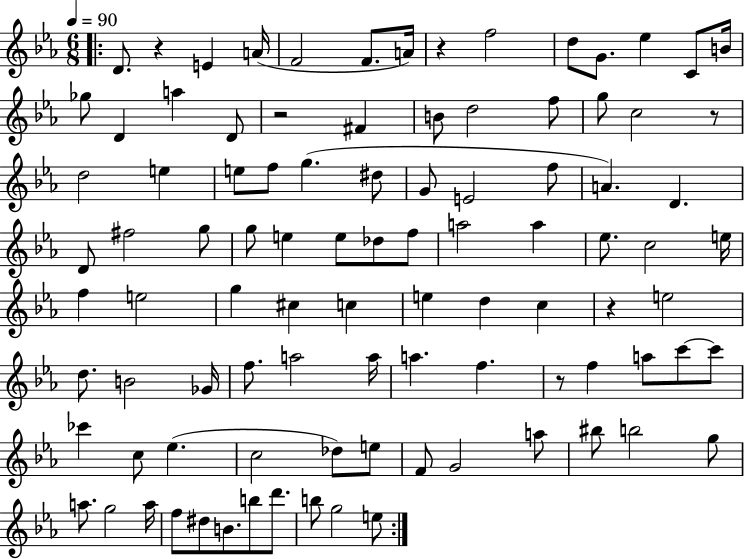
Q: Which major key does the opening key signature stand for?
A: Eb major